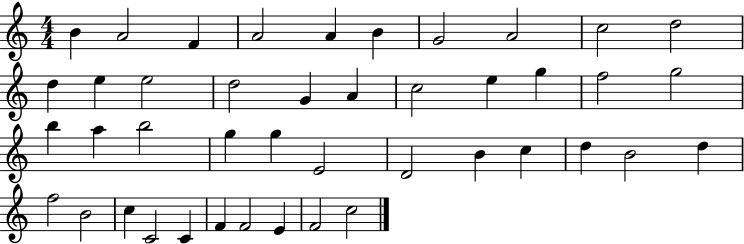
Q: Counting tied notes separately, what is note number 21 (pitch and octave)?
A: G5